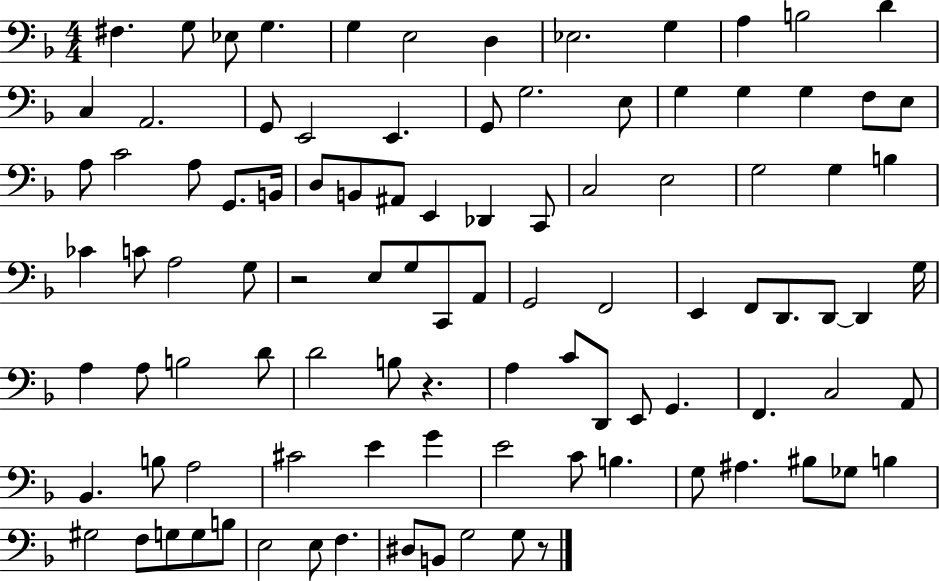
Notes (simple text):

F#3/q. G3/e Eb3/e G3/q. G3/q E3/h D3/q Eb3/h. G3/q A3/q B3/h D4/q C3/q A2/h. G2/e E2/h E2/q. G2/e G3/h. E3/e G3/q G3/q G3/q F3/e E3/e A3/e C4/h A3/e G2/e. B2/s D3/e B2/e A#2/e E2/q Db2/q C2/e C3/h E3/h G3/h G3/q B3/q Cb4/q C4/e A3/h G3/e R/h E3/e G3/e C2/e A2/e G2/h F2/h E2/q F2/e D2/e. D2/e D2/q G3/s A3/q A3/e B3/h D4/e D4/h B3/e R/q. A3/q C4/e D2/e E2/e G2/q. F2/q. C3/h A2/e Bb2/q. B3/e A3/h C#4/h E4/q G4/q E4/h C4/e B3/q. G3/e A#3/q. B#3/e Gb3/e B3/q G#3/h F3/e G3/e G3/e B3/e E3/h E3/e F3/q. D#3/e B2/e G3/h G3/e R/e